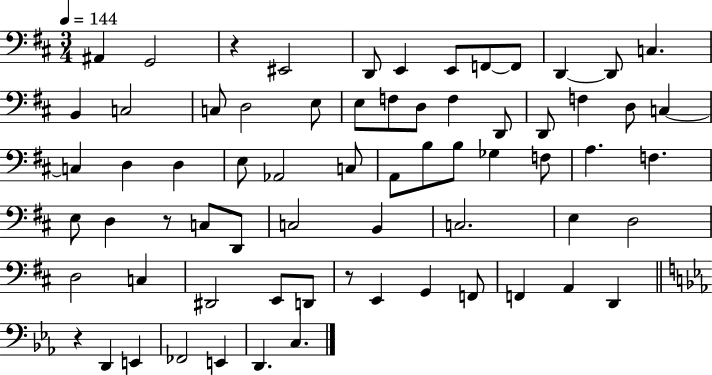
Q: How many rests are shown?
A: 4